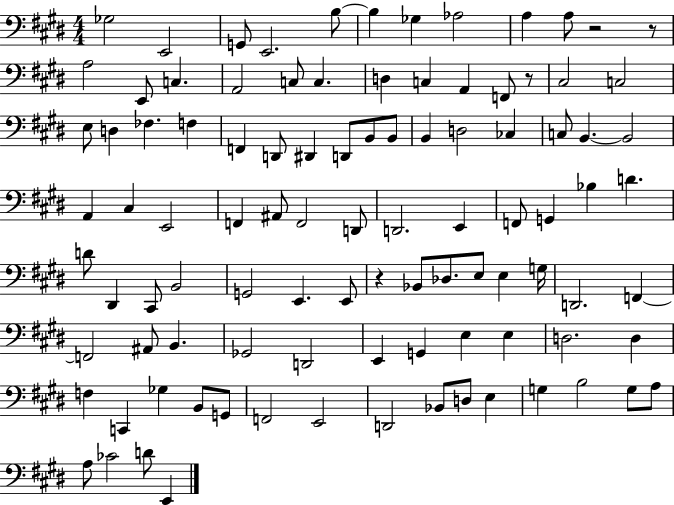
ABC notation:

X:1
T:
M:4/4
L:1/8
K:E clef=bass
_G,4 E,,4 | =G,, E,,6 B,- | B,2 _G,2 _A,4 | A,2 A, z4 z |
A,4 E,, =C,3 | A,,4 =C, =C,3 | =D,2 =C,2 A,,2 =F,, z | C,4 =C,4 |
E, =D,2 _F,3 =F,2 | =F,,2 =D,, ^D,,2 =D,, B,, B,, | B,,2 =D,4 _C,2 | =C, B,,3- B,,4 |
A,,2 C,2 E,,4 | =F,,2 ^A,, =F,,4 =D,, | =D,,6 E,,2 | =F,, =G,,2 _B,2 =D3 |
=D ^D,,2 C,, B,,4 | =G,,4 E,,3 E,, | z2 _B,, _D,3/2 E, E,2 =G,/2 | =D,,6 =F,,2- |
=F,,4 ^A,, B,,3 | _G,,4 =D,,4 | E,,2 =G,,2 E,2 E,2 | =D,6 =D,2 |
=F,2 =C,,2 _G,2 B,, =G,, | =F,,4 E,,4 | =D,,4 _B,, =D, E,2 | =G,2 B,4 =G, A, |
A, _C4 =D E,,2 |]